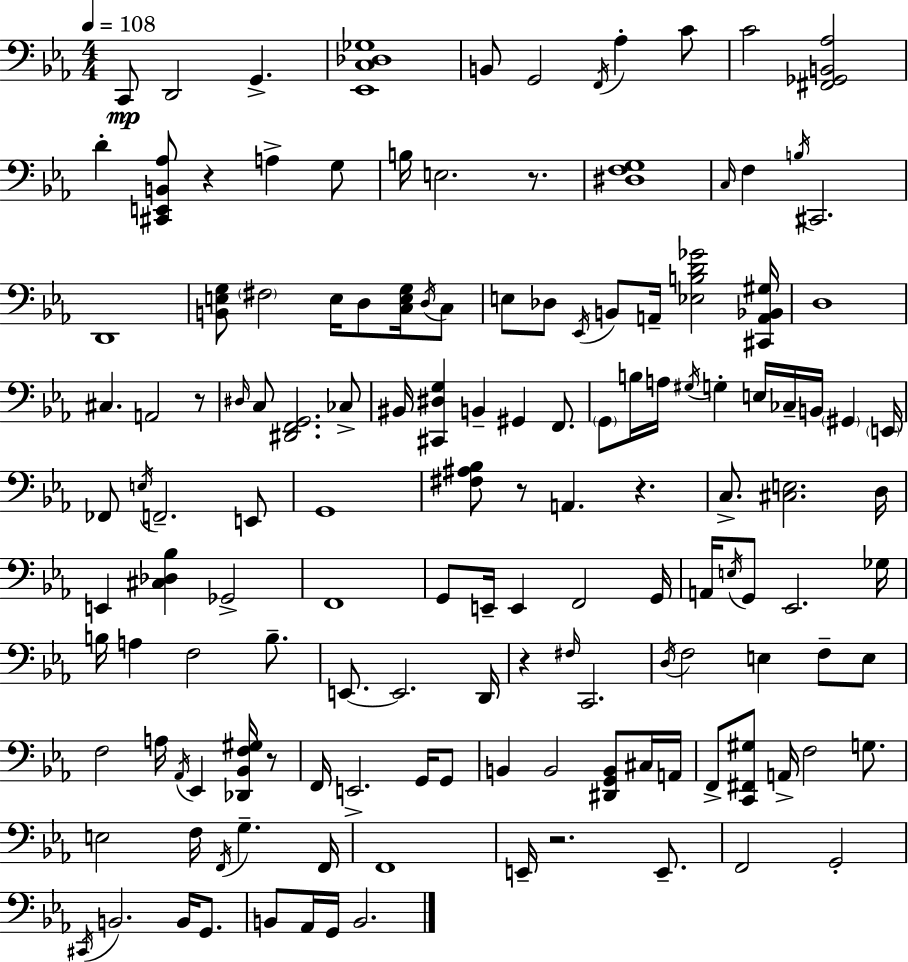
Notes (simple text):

C2/e D2/h G2/q. [Eb2,C3,Db3,Gb3]/w B2/e G2/h {F2/s} Ab3/q C4/e C4/h [F#2,Gb2,B2,Ab3]/h D4/q [C#2,E2,B2,Ab3]/e R/q A3/q G3/e B3/s E3/h. R/e. [D#3,F3,G3]/w {C3/s} F3/q {B3/s} C#2/h. D2/w [B2,E3,G3]/e F#3/h E3/s D3/e [C3,E3,G3]/s {D3/s} C3/e E3/e Db3/e {Eb2/s} B2/e A2/s [Eb3,B3,D4,Gb4]/h [C#2,A2,Bb2,G#3]/s D3/w C#3/q. A2/h R/e {D#3/s} C3/e [D#2,F2,G2]/h. Cb3/e B#2/s [C#2,D#3,G3]/q B2/q G#2/q F2/e. G2/e B3/s A3/s {G#3/s} G3/q E3/s Cb3/s B2/s G#2/q E2/s Fb2/e {E3/s} F2/h. E2/e G2/w [F#3,A#3,Bb3]/e R/e A2/q. R/q. C3/e. [C#3,E3]/h. D3/s E2/q [C#3,Db3,Bb3]/q Gb2/h F2/w G2/e E2/s E2/q F2/h G2/s A2/s {E3/s} G2/e Eb2/h. Gb3/s B3/s A3/q F3/h B3/e. E2/e. E2/h. D2/s R/q {F#3/s} C2/h. {D3/s} F3/h E3/q F3/e E3/e F3/h A3/s {Ab2/s} Eb2/q [Db2,Bb2,F3,G#3]/s R/e F2/s E2/h. G2/s G2/e B2/q B2/h [D#2,G2,B2]/e C#3/s A2/s F2/e [C2,F#2,G#3]/e A2/s F3/h G3/e. E3/h F3/s {F2/s} G3/q. F2/s F2/w E2/s R/h. E2/e. F2/h G2/h {C#2/s} B2/h. B2/s G2/e. B2/e Ab2/s G2/s B2/h.